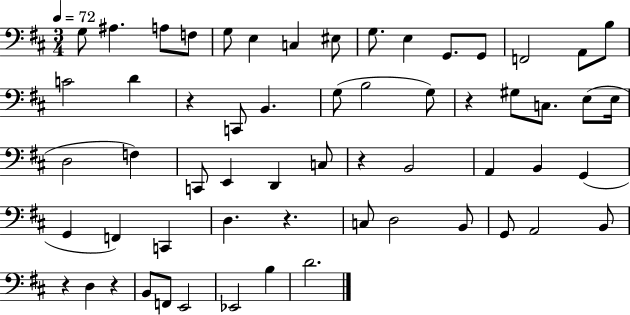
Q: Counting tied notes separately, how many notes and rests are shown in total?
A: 59